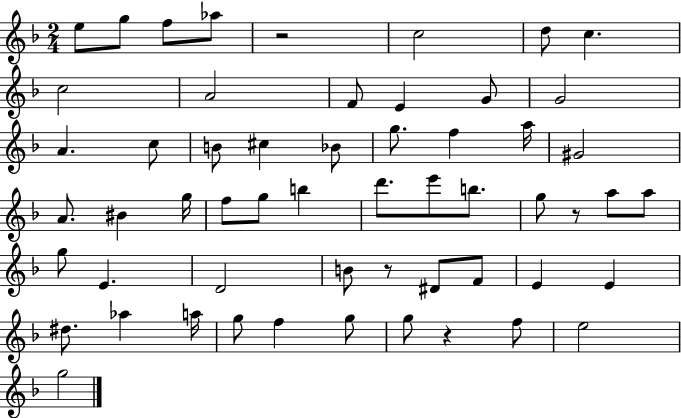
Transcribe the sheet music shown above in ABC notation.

X:1
T:
M:2/4
L:1/8
K:F
e g f _a | z4 | c4 | d c3 |
c4 | A4 | F E2 G | G4 |
A3 c | =B ^c2 _B | g3/2 f2 a/2 | ^G4 |
A3/2 ^B2 g/2 | f g =b2 | d'3/2 e' =b3/2 | g z a a |
g E3 | D4 | =B z ^D F | E2 E2 |
^d3/2 _a2 =a/2 | g f2 g | g z2 f | e4 |
g4 |]